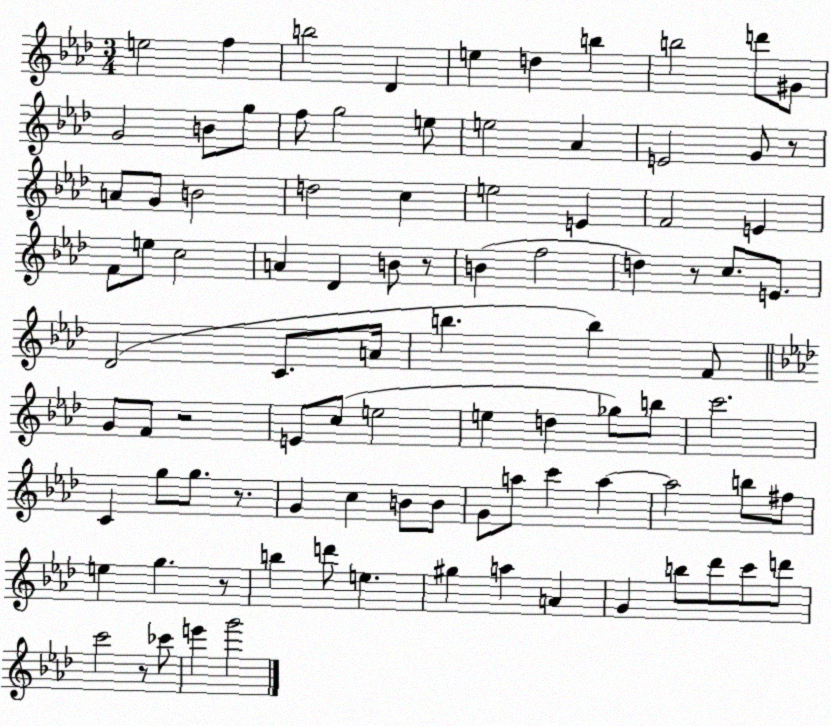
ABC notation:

X:1
T:
M:3/4
L:1/8
K:Ab
=e4 f2 | =b4 D2 | =e2 =d2 =b2 | =b4 =d' ^G |
G4 =B g | f g4 =e | =e4 A2 | =E4 G z |
=A G =B4 | =d4 c2 | =e4 =E2 | F4 =E2 |
F =e c4 | =A2 D2 =B z | (=B2 f4 | =d2) z c3/2 =E3/2 |
(D4 C3/2 =A/2 | =b3 =b2) F ||
K:Ab
G F z4 | =E (c =e4 | =e2 =d2 _g) =b | c'6 |
C2 g g3/2 z3/2 | G2 c2 =B =B | G =a c'2 =a2- | =a4 =b ^f |
=e2 g3 z | =b2 =d' =e3 | ^g2 =a2 =A2 | G2 =b d' c' =d' |
c'4 z _c' | =e'2 g'4 |]